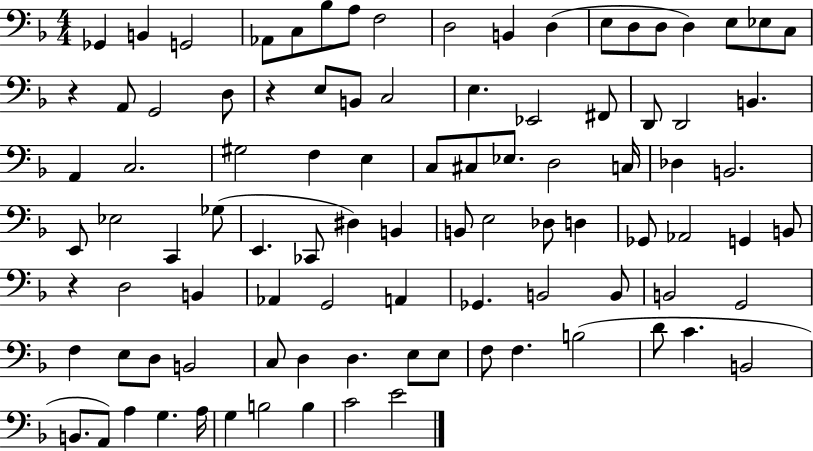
Gb2/q B2/q G2/h Ab2/e C3/e Bb3/e A3/e F3/h D3/h B2/q D3/q E3/e D3/e D3/e D3/q E3/e Eb3/e C3/e R/q A2/e G2/h D3/e R/q E3/e B2/e C3/h E3/q. Eb2/h F#2/e D2/e D2/h B2/q. A2/q C3/h. G#3/h F3/q E3/q C3/e C#3/e Eb3/e. D3/h C3/s Db3/q B2/h. E2/e Eb3/h C2/q Gb3/e E2/q. Cb2/e D#3/q B2/q B2/e E3/h Db3/e D3/q Gb2/e Ab2/h G2/q B2/e R/q D3/h B2/q Ab2/q G2/h A2/q Gb2/q. B2/h B2/e B2/h G2/h F3/q E3/e D3/e B2/h C3/e D3/q D3/q. E3/e E3/e F3/e F3/q. B3/h D4/e C4/q. B2/h B2/e. A2/e A3/q G3/q. A3/s G3/q B3/h B3/q C4/h E4/h